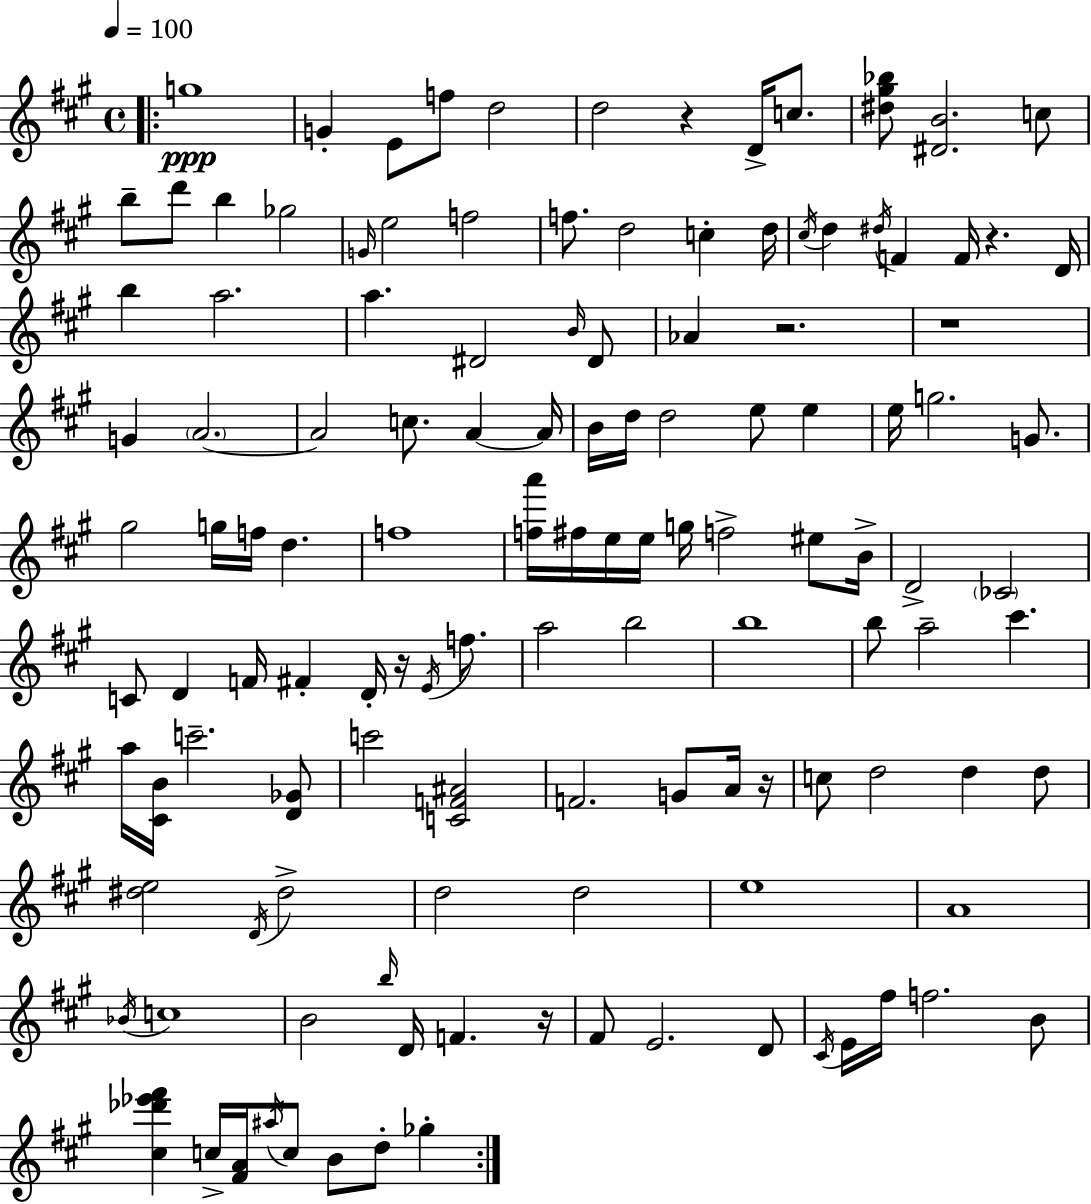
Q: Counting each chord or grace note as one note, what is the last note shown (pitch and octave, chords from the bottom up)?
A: Gb5